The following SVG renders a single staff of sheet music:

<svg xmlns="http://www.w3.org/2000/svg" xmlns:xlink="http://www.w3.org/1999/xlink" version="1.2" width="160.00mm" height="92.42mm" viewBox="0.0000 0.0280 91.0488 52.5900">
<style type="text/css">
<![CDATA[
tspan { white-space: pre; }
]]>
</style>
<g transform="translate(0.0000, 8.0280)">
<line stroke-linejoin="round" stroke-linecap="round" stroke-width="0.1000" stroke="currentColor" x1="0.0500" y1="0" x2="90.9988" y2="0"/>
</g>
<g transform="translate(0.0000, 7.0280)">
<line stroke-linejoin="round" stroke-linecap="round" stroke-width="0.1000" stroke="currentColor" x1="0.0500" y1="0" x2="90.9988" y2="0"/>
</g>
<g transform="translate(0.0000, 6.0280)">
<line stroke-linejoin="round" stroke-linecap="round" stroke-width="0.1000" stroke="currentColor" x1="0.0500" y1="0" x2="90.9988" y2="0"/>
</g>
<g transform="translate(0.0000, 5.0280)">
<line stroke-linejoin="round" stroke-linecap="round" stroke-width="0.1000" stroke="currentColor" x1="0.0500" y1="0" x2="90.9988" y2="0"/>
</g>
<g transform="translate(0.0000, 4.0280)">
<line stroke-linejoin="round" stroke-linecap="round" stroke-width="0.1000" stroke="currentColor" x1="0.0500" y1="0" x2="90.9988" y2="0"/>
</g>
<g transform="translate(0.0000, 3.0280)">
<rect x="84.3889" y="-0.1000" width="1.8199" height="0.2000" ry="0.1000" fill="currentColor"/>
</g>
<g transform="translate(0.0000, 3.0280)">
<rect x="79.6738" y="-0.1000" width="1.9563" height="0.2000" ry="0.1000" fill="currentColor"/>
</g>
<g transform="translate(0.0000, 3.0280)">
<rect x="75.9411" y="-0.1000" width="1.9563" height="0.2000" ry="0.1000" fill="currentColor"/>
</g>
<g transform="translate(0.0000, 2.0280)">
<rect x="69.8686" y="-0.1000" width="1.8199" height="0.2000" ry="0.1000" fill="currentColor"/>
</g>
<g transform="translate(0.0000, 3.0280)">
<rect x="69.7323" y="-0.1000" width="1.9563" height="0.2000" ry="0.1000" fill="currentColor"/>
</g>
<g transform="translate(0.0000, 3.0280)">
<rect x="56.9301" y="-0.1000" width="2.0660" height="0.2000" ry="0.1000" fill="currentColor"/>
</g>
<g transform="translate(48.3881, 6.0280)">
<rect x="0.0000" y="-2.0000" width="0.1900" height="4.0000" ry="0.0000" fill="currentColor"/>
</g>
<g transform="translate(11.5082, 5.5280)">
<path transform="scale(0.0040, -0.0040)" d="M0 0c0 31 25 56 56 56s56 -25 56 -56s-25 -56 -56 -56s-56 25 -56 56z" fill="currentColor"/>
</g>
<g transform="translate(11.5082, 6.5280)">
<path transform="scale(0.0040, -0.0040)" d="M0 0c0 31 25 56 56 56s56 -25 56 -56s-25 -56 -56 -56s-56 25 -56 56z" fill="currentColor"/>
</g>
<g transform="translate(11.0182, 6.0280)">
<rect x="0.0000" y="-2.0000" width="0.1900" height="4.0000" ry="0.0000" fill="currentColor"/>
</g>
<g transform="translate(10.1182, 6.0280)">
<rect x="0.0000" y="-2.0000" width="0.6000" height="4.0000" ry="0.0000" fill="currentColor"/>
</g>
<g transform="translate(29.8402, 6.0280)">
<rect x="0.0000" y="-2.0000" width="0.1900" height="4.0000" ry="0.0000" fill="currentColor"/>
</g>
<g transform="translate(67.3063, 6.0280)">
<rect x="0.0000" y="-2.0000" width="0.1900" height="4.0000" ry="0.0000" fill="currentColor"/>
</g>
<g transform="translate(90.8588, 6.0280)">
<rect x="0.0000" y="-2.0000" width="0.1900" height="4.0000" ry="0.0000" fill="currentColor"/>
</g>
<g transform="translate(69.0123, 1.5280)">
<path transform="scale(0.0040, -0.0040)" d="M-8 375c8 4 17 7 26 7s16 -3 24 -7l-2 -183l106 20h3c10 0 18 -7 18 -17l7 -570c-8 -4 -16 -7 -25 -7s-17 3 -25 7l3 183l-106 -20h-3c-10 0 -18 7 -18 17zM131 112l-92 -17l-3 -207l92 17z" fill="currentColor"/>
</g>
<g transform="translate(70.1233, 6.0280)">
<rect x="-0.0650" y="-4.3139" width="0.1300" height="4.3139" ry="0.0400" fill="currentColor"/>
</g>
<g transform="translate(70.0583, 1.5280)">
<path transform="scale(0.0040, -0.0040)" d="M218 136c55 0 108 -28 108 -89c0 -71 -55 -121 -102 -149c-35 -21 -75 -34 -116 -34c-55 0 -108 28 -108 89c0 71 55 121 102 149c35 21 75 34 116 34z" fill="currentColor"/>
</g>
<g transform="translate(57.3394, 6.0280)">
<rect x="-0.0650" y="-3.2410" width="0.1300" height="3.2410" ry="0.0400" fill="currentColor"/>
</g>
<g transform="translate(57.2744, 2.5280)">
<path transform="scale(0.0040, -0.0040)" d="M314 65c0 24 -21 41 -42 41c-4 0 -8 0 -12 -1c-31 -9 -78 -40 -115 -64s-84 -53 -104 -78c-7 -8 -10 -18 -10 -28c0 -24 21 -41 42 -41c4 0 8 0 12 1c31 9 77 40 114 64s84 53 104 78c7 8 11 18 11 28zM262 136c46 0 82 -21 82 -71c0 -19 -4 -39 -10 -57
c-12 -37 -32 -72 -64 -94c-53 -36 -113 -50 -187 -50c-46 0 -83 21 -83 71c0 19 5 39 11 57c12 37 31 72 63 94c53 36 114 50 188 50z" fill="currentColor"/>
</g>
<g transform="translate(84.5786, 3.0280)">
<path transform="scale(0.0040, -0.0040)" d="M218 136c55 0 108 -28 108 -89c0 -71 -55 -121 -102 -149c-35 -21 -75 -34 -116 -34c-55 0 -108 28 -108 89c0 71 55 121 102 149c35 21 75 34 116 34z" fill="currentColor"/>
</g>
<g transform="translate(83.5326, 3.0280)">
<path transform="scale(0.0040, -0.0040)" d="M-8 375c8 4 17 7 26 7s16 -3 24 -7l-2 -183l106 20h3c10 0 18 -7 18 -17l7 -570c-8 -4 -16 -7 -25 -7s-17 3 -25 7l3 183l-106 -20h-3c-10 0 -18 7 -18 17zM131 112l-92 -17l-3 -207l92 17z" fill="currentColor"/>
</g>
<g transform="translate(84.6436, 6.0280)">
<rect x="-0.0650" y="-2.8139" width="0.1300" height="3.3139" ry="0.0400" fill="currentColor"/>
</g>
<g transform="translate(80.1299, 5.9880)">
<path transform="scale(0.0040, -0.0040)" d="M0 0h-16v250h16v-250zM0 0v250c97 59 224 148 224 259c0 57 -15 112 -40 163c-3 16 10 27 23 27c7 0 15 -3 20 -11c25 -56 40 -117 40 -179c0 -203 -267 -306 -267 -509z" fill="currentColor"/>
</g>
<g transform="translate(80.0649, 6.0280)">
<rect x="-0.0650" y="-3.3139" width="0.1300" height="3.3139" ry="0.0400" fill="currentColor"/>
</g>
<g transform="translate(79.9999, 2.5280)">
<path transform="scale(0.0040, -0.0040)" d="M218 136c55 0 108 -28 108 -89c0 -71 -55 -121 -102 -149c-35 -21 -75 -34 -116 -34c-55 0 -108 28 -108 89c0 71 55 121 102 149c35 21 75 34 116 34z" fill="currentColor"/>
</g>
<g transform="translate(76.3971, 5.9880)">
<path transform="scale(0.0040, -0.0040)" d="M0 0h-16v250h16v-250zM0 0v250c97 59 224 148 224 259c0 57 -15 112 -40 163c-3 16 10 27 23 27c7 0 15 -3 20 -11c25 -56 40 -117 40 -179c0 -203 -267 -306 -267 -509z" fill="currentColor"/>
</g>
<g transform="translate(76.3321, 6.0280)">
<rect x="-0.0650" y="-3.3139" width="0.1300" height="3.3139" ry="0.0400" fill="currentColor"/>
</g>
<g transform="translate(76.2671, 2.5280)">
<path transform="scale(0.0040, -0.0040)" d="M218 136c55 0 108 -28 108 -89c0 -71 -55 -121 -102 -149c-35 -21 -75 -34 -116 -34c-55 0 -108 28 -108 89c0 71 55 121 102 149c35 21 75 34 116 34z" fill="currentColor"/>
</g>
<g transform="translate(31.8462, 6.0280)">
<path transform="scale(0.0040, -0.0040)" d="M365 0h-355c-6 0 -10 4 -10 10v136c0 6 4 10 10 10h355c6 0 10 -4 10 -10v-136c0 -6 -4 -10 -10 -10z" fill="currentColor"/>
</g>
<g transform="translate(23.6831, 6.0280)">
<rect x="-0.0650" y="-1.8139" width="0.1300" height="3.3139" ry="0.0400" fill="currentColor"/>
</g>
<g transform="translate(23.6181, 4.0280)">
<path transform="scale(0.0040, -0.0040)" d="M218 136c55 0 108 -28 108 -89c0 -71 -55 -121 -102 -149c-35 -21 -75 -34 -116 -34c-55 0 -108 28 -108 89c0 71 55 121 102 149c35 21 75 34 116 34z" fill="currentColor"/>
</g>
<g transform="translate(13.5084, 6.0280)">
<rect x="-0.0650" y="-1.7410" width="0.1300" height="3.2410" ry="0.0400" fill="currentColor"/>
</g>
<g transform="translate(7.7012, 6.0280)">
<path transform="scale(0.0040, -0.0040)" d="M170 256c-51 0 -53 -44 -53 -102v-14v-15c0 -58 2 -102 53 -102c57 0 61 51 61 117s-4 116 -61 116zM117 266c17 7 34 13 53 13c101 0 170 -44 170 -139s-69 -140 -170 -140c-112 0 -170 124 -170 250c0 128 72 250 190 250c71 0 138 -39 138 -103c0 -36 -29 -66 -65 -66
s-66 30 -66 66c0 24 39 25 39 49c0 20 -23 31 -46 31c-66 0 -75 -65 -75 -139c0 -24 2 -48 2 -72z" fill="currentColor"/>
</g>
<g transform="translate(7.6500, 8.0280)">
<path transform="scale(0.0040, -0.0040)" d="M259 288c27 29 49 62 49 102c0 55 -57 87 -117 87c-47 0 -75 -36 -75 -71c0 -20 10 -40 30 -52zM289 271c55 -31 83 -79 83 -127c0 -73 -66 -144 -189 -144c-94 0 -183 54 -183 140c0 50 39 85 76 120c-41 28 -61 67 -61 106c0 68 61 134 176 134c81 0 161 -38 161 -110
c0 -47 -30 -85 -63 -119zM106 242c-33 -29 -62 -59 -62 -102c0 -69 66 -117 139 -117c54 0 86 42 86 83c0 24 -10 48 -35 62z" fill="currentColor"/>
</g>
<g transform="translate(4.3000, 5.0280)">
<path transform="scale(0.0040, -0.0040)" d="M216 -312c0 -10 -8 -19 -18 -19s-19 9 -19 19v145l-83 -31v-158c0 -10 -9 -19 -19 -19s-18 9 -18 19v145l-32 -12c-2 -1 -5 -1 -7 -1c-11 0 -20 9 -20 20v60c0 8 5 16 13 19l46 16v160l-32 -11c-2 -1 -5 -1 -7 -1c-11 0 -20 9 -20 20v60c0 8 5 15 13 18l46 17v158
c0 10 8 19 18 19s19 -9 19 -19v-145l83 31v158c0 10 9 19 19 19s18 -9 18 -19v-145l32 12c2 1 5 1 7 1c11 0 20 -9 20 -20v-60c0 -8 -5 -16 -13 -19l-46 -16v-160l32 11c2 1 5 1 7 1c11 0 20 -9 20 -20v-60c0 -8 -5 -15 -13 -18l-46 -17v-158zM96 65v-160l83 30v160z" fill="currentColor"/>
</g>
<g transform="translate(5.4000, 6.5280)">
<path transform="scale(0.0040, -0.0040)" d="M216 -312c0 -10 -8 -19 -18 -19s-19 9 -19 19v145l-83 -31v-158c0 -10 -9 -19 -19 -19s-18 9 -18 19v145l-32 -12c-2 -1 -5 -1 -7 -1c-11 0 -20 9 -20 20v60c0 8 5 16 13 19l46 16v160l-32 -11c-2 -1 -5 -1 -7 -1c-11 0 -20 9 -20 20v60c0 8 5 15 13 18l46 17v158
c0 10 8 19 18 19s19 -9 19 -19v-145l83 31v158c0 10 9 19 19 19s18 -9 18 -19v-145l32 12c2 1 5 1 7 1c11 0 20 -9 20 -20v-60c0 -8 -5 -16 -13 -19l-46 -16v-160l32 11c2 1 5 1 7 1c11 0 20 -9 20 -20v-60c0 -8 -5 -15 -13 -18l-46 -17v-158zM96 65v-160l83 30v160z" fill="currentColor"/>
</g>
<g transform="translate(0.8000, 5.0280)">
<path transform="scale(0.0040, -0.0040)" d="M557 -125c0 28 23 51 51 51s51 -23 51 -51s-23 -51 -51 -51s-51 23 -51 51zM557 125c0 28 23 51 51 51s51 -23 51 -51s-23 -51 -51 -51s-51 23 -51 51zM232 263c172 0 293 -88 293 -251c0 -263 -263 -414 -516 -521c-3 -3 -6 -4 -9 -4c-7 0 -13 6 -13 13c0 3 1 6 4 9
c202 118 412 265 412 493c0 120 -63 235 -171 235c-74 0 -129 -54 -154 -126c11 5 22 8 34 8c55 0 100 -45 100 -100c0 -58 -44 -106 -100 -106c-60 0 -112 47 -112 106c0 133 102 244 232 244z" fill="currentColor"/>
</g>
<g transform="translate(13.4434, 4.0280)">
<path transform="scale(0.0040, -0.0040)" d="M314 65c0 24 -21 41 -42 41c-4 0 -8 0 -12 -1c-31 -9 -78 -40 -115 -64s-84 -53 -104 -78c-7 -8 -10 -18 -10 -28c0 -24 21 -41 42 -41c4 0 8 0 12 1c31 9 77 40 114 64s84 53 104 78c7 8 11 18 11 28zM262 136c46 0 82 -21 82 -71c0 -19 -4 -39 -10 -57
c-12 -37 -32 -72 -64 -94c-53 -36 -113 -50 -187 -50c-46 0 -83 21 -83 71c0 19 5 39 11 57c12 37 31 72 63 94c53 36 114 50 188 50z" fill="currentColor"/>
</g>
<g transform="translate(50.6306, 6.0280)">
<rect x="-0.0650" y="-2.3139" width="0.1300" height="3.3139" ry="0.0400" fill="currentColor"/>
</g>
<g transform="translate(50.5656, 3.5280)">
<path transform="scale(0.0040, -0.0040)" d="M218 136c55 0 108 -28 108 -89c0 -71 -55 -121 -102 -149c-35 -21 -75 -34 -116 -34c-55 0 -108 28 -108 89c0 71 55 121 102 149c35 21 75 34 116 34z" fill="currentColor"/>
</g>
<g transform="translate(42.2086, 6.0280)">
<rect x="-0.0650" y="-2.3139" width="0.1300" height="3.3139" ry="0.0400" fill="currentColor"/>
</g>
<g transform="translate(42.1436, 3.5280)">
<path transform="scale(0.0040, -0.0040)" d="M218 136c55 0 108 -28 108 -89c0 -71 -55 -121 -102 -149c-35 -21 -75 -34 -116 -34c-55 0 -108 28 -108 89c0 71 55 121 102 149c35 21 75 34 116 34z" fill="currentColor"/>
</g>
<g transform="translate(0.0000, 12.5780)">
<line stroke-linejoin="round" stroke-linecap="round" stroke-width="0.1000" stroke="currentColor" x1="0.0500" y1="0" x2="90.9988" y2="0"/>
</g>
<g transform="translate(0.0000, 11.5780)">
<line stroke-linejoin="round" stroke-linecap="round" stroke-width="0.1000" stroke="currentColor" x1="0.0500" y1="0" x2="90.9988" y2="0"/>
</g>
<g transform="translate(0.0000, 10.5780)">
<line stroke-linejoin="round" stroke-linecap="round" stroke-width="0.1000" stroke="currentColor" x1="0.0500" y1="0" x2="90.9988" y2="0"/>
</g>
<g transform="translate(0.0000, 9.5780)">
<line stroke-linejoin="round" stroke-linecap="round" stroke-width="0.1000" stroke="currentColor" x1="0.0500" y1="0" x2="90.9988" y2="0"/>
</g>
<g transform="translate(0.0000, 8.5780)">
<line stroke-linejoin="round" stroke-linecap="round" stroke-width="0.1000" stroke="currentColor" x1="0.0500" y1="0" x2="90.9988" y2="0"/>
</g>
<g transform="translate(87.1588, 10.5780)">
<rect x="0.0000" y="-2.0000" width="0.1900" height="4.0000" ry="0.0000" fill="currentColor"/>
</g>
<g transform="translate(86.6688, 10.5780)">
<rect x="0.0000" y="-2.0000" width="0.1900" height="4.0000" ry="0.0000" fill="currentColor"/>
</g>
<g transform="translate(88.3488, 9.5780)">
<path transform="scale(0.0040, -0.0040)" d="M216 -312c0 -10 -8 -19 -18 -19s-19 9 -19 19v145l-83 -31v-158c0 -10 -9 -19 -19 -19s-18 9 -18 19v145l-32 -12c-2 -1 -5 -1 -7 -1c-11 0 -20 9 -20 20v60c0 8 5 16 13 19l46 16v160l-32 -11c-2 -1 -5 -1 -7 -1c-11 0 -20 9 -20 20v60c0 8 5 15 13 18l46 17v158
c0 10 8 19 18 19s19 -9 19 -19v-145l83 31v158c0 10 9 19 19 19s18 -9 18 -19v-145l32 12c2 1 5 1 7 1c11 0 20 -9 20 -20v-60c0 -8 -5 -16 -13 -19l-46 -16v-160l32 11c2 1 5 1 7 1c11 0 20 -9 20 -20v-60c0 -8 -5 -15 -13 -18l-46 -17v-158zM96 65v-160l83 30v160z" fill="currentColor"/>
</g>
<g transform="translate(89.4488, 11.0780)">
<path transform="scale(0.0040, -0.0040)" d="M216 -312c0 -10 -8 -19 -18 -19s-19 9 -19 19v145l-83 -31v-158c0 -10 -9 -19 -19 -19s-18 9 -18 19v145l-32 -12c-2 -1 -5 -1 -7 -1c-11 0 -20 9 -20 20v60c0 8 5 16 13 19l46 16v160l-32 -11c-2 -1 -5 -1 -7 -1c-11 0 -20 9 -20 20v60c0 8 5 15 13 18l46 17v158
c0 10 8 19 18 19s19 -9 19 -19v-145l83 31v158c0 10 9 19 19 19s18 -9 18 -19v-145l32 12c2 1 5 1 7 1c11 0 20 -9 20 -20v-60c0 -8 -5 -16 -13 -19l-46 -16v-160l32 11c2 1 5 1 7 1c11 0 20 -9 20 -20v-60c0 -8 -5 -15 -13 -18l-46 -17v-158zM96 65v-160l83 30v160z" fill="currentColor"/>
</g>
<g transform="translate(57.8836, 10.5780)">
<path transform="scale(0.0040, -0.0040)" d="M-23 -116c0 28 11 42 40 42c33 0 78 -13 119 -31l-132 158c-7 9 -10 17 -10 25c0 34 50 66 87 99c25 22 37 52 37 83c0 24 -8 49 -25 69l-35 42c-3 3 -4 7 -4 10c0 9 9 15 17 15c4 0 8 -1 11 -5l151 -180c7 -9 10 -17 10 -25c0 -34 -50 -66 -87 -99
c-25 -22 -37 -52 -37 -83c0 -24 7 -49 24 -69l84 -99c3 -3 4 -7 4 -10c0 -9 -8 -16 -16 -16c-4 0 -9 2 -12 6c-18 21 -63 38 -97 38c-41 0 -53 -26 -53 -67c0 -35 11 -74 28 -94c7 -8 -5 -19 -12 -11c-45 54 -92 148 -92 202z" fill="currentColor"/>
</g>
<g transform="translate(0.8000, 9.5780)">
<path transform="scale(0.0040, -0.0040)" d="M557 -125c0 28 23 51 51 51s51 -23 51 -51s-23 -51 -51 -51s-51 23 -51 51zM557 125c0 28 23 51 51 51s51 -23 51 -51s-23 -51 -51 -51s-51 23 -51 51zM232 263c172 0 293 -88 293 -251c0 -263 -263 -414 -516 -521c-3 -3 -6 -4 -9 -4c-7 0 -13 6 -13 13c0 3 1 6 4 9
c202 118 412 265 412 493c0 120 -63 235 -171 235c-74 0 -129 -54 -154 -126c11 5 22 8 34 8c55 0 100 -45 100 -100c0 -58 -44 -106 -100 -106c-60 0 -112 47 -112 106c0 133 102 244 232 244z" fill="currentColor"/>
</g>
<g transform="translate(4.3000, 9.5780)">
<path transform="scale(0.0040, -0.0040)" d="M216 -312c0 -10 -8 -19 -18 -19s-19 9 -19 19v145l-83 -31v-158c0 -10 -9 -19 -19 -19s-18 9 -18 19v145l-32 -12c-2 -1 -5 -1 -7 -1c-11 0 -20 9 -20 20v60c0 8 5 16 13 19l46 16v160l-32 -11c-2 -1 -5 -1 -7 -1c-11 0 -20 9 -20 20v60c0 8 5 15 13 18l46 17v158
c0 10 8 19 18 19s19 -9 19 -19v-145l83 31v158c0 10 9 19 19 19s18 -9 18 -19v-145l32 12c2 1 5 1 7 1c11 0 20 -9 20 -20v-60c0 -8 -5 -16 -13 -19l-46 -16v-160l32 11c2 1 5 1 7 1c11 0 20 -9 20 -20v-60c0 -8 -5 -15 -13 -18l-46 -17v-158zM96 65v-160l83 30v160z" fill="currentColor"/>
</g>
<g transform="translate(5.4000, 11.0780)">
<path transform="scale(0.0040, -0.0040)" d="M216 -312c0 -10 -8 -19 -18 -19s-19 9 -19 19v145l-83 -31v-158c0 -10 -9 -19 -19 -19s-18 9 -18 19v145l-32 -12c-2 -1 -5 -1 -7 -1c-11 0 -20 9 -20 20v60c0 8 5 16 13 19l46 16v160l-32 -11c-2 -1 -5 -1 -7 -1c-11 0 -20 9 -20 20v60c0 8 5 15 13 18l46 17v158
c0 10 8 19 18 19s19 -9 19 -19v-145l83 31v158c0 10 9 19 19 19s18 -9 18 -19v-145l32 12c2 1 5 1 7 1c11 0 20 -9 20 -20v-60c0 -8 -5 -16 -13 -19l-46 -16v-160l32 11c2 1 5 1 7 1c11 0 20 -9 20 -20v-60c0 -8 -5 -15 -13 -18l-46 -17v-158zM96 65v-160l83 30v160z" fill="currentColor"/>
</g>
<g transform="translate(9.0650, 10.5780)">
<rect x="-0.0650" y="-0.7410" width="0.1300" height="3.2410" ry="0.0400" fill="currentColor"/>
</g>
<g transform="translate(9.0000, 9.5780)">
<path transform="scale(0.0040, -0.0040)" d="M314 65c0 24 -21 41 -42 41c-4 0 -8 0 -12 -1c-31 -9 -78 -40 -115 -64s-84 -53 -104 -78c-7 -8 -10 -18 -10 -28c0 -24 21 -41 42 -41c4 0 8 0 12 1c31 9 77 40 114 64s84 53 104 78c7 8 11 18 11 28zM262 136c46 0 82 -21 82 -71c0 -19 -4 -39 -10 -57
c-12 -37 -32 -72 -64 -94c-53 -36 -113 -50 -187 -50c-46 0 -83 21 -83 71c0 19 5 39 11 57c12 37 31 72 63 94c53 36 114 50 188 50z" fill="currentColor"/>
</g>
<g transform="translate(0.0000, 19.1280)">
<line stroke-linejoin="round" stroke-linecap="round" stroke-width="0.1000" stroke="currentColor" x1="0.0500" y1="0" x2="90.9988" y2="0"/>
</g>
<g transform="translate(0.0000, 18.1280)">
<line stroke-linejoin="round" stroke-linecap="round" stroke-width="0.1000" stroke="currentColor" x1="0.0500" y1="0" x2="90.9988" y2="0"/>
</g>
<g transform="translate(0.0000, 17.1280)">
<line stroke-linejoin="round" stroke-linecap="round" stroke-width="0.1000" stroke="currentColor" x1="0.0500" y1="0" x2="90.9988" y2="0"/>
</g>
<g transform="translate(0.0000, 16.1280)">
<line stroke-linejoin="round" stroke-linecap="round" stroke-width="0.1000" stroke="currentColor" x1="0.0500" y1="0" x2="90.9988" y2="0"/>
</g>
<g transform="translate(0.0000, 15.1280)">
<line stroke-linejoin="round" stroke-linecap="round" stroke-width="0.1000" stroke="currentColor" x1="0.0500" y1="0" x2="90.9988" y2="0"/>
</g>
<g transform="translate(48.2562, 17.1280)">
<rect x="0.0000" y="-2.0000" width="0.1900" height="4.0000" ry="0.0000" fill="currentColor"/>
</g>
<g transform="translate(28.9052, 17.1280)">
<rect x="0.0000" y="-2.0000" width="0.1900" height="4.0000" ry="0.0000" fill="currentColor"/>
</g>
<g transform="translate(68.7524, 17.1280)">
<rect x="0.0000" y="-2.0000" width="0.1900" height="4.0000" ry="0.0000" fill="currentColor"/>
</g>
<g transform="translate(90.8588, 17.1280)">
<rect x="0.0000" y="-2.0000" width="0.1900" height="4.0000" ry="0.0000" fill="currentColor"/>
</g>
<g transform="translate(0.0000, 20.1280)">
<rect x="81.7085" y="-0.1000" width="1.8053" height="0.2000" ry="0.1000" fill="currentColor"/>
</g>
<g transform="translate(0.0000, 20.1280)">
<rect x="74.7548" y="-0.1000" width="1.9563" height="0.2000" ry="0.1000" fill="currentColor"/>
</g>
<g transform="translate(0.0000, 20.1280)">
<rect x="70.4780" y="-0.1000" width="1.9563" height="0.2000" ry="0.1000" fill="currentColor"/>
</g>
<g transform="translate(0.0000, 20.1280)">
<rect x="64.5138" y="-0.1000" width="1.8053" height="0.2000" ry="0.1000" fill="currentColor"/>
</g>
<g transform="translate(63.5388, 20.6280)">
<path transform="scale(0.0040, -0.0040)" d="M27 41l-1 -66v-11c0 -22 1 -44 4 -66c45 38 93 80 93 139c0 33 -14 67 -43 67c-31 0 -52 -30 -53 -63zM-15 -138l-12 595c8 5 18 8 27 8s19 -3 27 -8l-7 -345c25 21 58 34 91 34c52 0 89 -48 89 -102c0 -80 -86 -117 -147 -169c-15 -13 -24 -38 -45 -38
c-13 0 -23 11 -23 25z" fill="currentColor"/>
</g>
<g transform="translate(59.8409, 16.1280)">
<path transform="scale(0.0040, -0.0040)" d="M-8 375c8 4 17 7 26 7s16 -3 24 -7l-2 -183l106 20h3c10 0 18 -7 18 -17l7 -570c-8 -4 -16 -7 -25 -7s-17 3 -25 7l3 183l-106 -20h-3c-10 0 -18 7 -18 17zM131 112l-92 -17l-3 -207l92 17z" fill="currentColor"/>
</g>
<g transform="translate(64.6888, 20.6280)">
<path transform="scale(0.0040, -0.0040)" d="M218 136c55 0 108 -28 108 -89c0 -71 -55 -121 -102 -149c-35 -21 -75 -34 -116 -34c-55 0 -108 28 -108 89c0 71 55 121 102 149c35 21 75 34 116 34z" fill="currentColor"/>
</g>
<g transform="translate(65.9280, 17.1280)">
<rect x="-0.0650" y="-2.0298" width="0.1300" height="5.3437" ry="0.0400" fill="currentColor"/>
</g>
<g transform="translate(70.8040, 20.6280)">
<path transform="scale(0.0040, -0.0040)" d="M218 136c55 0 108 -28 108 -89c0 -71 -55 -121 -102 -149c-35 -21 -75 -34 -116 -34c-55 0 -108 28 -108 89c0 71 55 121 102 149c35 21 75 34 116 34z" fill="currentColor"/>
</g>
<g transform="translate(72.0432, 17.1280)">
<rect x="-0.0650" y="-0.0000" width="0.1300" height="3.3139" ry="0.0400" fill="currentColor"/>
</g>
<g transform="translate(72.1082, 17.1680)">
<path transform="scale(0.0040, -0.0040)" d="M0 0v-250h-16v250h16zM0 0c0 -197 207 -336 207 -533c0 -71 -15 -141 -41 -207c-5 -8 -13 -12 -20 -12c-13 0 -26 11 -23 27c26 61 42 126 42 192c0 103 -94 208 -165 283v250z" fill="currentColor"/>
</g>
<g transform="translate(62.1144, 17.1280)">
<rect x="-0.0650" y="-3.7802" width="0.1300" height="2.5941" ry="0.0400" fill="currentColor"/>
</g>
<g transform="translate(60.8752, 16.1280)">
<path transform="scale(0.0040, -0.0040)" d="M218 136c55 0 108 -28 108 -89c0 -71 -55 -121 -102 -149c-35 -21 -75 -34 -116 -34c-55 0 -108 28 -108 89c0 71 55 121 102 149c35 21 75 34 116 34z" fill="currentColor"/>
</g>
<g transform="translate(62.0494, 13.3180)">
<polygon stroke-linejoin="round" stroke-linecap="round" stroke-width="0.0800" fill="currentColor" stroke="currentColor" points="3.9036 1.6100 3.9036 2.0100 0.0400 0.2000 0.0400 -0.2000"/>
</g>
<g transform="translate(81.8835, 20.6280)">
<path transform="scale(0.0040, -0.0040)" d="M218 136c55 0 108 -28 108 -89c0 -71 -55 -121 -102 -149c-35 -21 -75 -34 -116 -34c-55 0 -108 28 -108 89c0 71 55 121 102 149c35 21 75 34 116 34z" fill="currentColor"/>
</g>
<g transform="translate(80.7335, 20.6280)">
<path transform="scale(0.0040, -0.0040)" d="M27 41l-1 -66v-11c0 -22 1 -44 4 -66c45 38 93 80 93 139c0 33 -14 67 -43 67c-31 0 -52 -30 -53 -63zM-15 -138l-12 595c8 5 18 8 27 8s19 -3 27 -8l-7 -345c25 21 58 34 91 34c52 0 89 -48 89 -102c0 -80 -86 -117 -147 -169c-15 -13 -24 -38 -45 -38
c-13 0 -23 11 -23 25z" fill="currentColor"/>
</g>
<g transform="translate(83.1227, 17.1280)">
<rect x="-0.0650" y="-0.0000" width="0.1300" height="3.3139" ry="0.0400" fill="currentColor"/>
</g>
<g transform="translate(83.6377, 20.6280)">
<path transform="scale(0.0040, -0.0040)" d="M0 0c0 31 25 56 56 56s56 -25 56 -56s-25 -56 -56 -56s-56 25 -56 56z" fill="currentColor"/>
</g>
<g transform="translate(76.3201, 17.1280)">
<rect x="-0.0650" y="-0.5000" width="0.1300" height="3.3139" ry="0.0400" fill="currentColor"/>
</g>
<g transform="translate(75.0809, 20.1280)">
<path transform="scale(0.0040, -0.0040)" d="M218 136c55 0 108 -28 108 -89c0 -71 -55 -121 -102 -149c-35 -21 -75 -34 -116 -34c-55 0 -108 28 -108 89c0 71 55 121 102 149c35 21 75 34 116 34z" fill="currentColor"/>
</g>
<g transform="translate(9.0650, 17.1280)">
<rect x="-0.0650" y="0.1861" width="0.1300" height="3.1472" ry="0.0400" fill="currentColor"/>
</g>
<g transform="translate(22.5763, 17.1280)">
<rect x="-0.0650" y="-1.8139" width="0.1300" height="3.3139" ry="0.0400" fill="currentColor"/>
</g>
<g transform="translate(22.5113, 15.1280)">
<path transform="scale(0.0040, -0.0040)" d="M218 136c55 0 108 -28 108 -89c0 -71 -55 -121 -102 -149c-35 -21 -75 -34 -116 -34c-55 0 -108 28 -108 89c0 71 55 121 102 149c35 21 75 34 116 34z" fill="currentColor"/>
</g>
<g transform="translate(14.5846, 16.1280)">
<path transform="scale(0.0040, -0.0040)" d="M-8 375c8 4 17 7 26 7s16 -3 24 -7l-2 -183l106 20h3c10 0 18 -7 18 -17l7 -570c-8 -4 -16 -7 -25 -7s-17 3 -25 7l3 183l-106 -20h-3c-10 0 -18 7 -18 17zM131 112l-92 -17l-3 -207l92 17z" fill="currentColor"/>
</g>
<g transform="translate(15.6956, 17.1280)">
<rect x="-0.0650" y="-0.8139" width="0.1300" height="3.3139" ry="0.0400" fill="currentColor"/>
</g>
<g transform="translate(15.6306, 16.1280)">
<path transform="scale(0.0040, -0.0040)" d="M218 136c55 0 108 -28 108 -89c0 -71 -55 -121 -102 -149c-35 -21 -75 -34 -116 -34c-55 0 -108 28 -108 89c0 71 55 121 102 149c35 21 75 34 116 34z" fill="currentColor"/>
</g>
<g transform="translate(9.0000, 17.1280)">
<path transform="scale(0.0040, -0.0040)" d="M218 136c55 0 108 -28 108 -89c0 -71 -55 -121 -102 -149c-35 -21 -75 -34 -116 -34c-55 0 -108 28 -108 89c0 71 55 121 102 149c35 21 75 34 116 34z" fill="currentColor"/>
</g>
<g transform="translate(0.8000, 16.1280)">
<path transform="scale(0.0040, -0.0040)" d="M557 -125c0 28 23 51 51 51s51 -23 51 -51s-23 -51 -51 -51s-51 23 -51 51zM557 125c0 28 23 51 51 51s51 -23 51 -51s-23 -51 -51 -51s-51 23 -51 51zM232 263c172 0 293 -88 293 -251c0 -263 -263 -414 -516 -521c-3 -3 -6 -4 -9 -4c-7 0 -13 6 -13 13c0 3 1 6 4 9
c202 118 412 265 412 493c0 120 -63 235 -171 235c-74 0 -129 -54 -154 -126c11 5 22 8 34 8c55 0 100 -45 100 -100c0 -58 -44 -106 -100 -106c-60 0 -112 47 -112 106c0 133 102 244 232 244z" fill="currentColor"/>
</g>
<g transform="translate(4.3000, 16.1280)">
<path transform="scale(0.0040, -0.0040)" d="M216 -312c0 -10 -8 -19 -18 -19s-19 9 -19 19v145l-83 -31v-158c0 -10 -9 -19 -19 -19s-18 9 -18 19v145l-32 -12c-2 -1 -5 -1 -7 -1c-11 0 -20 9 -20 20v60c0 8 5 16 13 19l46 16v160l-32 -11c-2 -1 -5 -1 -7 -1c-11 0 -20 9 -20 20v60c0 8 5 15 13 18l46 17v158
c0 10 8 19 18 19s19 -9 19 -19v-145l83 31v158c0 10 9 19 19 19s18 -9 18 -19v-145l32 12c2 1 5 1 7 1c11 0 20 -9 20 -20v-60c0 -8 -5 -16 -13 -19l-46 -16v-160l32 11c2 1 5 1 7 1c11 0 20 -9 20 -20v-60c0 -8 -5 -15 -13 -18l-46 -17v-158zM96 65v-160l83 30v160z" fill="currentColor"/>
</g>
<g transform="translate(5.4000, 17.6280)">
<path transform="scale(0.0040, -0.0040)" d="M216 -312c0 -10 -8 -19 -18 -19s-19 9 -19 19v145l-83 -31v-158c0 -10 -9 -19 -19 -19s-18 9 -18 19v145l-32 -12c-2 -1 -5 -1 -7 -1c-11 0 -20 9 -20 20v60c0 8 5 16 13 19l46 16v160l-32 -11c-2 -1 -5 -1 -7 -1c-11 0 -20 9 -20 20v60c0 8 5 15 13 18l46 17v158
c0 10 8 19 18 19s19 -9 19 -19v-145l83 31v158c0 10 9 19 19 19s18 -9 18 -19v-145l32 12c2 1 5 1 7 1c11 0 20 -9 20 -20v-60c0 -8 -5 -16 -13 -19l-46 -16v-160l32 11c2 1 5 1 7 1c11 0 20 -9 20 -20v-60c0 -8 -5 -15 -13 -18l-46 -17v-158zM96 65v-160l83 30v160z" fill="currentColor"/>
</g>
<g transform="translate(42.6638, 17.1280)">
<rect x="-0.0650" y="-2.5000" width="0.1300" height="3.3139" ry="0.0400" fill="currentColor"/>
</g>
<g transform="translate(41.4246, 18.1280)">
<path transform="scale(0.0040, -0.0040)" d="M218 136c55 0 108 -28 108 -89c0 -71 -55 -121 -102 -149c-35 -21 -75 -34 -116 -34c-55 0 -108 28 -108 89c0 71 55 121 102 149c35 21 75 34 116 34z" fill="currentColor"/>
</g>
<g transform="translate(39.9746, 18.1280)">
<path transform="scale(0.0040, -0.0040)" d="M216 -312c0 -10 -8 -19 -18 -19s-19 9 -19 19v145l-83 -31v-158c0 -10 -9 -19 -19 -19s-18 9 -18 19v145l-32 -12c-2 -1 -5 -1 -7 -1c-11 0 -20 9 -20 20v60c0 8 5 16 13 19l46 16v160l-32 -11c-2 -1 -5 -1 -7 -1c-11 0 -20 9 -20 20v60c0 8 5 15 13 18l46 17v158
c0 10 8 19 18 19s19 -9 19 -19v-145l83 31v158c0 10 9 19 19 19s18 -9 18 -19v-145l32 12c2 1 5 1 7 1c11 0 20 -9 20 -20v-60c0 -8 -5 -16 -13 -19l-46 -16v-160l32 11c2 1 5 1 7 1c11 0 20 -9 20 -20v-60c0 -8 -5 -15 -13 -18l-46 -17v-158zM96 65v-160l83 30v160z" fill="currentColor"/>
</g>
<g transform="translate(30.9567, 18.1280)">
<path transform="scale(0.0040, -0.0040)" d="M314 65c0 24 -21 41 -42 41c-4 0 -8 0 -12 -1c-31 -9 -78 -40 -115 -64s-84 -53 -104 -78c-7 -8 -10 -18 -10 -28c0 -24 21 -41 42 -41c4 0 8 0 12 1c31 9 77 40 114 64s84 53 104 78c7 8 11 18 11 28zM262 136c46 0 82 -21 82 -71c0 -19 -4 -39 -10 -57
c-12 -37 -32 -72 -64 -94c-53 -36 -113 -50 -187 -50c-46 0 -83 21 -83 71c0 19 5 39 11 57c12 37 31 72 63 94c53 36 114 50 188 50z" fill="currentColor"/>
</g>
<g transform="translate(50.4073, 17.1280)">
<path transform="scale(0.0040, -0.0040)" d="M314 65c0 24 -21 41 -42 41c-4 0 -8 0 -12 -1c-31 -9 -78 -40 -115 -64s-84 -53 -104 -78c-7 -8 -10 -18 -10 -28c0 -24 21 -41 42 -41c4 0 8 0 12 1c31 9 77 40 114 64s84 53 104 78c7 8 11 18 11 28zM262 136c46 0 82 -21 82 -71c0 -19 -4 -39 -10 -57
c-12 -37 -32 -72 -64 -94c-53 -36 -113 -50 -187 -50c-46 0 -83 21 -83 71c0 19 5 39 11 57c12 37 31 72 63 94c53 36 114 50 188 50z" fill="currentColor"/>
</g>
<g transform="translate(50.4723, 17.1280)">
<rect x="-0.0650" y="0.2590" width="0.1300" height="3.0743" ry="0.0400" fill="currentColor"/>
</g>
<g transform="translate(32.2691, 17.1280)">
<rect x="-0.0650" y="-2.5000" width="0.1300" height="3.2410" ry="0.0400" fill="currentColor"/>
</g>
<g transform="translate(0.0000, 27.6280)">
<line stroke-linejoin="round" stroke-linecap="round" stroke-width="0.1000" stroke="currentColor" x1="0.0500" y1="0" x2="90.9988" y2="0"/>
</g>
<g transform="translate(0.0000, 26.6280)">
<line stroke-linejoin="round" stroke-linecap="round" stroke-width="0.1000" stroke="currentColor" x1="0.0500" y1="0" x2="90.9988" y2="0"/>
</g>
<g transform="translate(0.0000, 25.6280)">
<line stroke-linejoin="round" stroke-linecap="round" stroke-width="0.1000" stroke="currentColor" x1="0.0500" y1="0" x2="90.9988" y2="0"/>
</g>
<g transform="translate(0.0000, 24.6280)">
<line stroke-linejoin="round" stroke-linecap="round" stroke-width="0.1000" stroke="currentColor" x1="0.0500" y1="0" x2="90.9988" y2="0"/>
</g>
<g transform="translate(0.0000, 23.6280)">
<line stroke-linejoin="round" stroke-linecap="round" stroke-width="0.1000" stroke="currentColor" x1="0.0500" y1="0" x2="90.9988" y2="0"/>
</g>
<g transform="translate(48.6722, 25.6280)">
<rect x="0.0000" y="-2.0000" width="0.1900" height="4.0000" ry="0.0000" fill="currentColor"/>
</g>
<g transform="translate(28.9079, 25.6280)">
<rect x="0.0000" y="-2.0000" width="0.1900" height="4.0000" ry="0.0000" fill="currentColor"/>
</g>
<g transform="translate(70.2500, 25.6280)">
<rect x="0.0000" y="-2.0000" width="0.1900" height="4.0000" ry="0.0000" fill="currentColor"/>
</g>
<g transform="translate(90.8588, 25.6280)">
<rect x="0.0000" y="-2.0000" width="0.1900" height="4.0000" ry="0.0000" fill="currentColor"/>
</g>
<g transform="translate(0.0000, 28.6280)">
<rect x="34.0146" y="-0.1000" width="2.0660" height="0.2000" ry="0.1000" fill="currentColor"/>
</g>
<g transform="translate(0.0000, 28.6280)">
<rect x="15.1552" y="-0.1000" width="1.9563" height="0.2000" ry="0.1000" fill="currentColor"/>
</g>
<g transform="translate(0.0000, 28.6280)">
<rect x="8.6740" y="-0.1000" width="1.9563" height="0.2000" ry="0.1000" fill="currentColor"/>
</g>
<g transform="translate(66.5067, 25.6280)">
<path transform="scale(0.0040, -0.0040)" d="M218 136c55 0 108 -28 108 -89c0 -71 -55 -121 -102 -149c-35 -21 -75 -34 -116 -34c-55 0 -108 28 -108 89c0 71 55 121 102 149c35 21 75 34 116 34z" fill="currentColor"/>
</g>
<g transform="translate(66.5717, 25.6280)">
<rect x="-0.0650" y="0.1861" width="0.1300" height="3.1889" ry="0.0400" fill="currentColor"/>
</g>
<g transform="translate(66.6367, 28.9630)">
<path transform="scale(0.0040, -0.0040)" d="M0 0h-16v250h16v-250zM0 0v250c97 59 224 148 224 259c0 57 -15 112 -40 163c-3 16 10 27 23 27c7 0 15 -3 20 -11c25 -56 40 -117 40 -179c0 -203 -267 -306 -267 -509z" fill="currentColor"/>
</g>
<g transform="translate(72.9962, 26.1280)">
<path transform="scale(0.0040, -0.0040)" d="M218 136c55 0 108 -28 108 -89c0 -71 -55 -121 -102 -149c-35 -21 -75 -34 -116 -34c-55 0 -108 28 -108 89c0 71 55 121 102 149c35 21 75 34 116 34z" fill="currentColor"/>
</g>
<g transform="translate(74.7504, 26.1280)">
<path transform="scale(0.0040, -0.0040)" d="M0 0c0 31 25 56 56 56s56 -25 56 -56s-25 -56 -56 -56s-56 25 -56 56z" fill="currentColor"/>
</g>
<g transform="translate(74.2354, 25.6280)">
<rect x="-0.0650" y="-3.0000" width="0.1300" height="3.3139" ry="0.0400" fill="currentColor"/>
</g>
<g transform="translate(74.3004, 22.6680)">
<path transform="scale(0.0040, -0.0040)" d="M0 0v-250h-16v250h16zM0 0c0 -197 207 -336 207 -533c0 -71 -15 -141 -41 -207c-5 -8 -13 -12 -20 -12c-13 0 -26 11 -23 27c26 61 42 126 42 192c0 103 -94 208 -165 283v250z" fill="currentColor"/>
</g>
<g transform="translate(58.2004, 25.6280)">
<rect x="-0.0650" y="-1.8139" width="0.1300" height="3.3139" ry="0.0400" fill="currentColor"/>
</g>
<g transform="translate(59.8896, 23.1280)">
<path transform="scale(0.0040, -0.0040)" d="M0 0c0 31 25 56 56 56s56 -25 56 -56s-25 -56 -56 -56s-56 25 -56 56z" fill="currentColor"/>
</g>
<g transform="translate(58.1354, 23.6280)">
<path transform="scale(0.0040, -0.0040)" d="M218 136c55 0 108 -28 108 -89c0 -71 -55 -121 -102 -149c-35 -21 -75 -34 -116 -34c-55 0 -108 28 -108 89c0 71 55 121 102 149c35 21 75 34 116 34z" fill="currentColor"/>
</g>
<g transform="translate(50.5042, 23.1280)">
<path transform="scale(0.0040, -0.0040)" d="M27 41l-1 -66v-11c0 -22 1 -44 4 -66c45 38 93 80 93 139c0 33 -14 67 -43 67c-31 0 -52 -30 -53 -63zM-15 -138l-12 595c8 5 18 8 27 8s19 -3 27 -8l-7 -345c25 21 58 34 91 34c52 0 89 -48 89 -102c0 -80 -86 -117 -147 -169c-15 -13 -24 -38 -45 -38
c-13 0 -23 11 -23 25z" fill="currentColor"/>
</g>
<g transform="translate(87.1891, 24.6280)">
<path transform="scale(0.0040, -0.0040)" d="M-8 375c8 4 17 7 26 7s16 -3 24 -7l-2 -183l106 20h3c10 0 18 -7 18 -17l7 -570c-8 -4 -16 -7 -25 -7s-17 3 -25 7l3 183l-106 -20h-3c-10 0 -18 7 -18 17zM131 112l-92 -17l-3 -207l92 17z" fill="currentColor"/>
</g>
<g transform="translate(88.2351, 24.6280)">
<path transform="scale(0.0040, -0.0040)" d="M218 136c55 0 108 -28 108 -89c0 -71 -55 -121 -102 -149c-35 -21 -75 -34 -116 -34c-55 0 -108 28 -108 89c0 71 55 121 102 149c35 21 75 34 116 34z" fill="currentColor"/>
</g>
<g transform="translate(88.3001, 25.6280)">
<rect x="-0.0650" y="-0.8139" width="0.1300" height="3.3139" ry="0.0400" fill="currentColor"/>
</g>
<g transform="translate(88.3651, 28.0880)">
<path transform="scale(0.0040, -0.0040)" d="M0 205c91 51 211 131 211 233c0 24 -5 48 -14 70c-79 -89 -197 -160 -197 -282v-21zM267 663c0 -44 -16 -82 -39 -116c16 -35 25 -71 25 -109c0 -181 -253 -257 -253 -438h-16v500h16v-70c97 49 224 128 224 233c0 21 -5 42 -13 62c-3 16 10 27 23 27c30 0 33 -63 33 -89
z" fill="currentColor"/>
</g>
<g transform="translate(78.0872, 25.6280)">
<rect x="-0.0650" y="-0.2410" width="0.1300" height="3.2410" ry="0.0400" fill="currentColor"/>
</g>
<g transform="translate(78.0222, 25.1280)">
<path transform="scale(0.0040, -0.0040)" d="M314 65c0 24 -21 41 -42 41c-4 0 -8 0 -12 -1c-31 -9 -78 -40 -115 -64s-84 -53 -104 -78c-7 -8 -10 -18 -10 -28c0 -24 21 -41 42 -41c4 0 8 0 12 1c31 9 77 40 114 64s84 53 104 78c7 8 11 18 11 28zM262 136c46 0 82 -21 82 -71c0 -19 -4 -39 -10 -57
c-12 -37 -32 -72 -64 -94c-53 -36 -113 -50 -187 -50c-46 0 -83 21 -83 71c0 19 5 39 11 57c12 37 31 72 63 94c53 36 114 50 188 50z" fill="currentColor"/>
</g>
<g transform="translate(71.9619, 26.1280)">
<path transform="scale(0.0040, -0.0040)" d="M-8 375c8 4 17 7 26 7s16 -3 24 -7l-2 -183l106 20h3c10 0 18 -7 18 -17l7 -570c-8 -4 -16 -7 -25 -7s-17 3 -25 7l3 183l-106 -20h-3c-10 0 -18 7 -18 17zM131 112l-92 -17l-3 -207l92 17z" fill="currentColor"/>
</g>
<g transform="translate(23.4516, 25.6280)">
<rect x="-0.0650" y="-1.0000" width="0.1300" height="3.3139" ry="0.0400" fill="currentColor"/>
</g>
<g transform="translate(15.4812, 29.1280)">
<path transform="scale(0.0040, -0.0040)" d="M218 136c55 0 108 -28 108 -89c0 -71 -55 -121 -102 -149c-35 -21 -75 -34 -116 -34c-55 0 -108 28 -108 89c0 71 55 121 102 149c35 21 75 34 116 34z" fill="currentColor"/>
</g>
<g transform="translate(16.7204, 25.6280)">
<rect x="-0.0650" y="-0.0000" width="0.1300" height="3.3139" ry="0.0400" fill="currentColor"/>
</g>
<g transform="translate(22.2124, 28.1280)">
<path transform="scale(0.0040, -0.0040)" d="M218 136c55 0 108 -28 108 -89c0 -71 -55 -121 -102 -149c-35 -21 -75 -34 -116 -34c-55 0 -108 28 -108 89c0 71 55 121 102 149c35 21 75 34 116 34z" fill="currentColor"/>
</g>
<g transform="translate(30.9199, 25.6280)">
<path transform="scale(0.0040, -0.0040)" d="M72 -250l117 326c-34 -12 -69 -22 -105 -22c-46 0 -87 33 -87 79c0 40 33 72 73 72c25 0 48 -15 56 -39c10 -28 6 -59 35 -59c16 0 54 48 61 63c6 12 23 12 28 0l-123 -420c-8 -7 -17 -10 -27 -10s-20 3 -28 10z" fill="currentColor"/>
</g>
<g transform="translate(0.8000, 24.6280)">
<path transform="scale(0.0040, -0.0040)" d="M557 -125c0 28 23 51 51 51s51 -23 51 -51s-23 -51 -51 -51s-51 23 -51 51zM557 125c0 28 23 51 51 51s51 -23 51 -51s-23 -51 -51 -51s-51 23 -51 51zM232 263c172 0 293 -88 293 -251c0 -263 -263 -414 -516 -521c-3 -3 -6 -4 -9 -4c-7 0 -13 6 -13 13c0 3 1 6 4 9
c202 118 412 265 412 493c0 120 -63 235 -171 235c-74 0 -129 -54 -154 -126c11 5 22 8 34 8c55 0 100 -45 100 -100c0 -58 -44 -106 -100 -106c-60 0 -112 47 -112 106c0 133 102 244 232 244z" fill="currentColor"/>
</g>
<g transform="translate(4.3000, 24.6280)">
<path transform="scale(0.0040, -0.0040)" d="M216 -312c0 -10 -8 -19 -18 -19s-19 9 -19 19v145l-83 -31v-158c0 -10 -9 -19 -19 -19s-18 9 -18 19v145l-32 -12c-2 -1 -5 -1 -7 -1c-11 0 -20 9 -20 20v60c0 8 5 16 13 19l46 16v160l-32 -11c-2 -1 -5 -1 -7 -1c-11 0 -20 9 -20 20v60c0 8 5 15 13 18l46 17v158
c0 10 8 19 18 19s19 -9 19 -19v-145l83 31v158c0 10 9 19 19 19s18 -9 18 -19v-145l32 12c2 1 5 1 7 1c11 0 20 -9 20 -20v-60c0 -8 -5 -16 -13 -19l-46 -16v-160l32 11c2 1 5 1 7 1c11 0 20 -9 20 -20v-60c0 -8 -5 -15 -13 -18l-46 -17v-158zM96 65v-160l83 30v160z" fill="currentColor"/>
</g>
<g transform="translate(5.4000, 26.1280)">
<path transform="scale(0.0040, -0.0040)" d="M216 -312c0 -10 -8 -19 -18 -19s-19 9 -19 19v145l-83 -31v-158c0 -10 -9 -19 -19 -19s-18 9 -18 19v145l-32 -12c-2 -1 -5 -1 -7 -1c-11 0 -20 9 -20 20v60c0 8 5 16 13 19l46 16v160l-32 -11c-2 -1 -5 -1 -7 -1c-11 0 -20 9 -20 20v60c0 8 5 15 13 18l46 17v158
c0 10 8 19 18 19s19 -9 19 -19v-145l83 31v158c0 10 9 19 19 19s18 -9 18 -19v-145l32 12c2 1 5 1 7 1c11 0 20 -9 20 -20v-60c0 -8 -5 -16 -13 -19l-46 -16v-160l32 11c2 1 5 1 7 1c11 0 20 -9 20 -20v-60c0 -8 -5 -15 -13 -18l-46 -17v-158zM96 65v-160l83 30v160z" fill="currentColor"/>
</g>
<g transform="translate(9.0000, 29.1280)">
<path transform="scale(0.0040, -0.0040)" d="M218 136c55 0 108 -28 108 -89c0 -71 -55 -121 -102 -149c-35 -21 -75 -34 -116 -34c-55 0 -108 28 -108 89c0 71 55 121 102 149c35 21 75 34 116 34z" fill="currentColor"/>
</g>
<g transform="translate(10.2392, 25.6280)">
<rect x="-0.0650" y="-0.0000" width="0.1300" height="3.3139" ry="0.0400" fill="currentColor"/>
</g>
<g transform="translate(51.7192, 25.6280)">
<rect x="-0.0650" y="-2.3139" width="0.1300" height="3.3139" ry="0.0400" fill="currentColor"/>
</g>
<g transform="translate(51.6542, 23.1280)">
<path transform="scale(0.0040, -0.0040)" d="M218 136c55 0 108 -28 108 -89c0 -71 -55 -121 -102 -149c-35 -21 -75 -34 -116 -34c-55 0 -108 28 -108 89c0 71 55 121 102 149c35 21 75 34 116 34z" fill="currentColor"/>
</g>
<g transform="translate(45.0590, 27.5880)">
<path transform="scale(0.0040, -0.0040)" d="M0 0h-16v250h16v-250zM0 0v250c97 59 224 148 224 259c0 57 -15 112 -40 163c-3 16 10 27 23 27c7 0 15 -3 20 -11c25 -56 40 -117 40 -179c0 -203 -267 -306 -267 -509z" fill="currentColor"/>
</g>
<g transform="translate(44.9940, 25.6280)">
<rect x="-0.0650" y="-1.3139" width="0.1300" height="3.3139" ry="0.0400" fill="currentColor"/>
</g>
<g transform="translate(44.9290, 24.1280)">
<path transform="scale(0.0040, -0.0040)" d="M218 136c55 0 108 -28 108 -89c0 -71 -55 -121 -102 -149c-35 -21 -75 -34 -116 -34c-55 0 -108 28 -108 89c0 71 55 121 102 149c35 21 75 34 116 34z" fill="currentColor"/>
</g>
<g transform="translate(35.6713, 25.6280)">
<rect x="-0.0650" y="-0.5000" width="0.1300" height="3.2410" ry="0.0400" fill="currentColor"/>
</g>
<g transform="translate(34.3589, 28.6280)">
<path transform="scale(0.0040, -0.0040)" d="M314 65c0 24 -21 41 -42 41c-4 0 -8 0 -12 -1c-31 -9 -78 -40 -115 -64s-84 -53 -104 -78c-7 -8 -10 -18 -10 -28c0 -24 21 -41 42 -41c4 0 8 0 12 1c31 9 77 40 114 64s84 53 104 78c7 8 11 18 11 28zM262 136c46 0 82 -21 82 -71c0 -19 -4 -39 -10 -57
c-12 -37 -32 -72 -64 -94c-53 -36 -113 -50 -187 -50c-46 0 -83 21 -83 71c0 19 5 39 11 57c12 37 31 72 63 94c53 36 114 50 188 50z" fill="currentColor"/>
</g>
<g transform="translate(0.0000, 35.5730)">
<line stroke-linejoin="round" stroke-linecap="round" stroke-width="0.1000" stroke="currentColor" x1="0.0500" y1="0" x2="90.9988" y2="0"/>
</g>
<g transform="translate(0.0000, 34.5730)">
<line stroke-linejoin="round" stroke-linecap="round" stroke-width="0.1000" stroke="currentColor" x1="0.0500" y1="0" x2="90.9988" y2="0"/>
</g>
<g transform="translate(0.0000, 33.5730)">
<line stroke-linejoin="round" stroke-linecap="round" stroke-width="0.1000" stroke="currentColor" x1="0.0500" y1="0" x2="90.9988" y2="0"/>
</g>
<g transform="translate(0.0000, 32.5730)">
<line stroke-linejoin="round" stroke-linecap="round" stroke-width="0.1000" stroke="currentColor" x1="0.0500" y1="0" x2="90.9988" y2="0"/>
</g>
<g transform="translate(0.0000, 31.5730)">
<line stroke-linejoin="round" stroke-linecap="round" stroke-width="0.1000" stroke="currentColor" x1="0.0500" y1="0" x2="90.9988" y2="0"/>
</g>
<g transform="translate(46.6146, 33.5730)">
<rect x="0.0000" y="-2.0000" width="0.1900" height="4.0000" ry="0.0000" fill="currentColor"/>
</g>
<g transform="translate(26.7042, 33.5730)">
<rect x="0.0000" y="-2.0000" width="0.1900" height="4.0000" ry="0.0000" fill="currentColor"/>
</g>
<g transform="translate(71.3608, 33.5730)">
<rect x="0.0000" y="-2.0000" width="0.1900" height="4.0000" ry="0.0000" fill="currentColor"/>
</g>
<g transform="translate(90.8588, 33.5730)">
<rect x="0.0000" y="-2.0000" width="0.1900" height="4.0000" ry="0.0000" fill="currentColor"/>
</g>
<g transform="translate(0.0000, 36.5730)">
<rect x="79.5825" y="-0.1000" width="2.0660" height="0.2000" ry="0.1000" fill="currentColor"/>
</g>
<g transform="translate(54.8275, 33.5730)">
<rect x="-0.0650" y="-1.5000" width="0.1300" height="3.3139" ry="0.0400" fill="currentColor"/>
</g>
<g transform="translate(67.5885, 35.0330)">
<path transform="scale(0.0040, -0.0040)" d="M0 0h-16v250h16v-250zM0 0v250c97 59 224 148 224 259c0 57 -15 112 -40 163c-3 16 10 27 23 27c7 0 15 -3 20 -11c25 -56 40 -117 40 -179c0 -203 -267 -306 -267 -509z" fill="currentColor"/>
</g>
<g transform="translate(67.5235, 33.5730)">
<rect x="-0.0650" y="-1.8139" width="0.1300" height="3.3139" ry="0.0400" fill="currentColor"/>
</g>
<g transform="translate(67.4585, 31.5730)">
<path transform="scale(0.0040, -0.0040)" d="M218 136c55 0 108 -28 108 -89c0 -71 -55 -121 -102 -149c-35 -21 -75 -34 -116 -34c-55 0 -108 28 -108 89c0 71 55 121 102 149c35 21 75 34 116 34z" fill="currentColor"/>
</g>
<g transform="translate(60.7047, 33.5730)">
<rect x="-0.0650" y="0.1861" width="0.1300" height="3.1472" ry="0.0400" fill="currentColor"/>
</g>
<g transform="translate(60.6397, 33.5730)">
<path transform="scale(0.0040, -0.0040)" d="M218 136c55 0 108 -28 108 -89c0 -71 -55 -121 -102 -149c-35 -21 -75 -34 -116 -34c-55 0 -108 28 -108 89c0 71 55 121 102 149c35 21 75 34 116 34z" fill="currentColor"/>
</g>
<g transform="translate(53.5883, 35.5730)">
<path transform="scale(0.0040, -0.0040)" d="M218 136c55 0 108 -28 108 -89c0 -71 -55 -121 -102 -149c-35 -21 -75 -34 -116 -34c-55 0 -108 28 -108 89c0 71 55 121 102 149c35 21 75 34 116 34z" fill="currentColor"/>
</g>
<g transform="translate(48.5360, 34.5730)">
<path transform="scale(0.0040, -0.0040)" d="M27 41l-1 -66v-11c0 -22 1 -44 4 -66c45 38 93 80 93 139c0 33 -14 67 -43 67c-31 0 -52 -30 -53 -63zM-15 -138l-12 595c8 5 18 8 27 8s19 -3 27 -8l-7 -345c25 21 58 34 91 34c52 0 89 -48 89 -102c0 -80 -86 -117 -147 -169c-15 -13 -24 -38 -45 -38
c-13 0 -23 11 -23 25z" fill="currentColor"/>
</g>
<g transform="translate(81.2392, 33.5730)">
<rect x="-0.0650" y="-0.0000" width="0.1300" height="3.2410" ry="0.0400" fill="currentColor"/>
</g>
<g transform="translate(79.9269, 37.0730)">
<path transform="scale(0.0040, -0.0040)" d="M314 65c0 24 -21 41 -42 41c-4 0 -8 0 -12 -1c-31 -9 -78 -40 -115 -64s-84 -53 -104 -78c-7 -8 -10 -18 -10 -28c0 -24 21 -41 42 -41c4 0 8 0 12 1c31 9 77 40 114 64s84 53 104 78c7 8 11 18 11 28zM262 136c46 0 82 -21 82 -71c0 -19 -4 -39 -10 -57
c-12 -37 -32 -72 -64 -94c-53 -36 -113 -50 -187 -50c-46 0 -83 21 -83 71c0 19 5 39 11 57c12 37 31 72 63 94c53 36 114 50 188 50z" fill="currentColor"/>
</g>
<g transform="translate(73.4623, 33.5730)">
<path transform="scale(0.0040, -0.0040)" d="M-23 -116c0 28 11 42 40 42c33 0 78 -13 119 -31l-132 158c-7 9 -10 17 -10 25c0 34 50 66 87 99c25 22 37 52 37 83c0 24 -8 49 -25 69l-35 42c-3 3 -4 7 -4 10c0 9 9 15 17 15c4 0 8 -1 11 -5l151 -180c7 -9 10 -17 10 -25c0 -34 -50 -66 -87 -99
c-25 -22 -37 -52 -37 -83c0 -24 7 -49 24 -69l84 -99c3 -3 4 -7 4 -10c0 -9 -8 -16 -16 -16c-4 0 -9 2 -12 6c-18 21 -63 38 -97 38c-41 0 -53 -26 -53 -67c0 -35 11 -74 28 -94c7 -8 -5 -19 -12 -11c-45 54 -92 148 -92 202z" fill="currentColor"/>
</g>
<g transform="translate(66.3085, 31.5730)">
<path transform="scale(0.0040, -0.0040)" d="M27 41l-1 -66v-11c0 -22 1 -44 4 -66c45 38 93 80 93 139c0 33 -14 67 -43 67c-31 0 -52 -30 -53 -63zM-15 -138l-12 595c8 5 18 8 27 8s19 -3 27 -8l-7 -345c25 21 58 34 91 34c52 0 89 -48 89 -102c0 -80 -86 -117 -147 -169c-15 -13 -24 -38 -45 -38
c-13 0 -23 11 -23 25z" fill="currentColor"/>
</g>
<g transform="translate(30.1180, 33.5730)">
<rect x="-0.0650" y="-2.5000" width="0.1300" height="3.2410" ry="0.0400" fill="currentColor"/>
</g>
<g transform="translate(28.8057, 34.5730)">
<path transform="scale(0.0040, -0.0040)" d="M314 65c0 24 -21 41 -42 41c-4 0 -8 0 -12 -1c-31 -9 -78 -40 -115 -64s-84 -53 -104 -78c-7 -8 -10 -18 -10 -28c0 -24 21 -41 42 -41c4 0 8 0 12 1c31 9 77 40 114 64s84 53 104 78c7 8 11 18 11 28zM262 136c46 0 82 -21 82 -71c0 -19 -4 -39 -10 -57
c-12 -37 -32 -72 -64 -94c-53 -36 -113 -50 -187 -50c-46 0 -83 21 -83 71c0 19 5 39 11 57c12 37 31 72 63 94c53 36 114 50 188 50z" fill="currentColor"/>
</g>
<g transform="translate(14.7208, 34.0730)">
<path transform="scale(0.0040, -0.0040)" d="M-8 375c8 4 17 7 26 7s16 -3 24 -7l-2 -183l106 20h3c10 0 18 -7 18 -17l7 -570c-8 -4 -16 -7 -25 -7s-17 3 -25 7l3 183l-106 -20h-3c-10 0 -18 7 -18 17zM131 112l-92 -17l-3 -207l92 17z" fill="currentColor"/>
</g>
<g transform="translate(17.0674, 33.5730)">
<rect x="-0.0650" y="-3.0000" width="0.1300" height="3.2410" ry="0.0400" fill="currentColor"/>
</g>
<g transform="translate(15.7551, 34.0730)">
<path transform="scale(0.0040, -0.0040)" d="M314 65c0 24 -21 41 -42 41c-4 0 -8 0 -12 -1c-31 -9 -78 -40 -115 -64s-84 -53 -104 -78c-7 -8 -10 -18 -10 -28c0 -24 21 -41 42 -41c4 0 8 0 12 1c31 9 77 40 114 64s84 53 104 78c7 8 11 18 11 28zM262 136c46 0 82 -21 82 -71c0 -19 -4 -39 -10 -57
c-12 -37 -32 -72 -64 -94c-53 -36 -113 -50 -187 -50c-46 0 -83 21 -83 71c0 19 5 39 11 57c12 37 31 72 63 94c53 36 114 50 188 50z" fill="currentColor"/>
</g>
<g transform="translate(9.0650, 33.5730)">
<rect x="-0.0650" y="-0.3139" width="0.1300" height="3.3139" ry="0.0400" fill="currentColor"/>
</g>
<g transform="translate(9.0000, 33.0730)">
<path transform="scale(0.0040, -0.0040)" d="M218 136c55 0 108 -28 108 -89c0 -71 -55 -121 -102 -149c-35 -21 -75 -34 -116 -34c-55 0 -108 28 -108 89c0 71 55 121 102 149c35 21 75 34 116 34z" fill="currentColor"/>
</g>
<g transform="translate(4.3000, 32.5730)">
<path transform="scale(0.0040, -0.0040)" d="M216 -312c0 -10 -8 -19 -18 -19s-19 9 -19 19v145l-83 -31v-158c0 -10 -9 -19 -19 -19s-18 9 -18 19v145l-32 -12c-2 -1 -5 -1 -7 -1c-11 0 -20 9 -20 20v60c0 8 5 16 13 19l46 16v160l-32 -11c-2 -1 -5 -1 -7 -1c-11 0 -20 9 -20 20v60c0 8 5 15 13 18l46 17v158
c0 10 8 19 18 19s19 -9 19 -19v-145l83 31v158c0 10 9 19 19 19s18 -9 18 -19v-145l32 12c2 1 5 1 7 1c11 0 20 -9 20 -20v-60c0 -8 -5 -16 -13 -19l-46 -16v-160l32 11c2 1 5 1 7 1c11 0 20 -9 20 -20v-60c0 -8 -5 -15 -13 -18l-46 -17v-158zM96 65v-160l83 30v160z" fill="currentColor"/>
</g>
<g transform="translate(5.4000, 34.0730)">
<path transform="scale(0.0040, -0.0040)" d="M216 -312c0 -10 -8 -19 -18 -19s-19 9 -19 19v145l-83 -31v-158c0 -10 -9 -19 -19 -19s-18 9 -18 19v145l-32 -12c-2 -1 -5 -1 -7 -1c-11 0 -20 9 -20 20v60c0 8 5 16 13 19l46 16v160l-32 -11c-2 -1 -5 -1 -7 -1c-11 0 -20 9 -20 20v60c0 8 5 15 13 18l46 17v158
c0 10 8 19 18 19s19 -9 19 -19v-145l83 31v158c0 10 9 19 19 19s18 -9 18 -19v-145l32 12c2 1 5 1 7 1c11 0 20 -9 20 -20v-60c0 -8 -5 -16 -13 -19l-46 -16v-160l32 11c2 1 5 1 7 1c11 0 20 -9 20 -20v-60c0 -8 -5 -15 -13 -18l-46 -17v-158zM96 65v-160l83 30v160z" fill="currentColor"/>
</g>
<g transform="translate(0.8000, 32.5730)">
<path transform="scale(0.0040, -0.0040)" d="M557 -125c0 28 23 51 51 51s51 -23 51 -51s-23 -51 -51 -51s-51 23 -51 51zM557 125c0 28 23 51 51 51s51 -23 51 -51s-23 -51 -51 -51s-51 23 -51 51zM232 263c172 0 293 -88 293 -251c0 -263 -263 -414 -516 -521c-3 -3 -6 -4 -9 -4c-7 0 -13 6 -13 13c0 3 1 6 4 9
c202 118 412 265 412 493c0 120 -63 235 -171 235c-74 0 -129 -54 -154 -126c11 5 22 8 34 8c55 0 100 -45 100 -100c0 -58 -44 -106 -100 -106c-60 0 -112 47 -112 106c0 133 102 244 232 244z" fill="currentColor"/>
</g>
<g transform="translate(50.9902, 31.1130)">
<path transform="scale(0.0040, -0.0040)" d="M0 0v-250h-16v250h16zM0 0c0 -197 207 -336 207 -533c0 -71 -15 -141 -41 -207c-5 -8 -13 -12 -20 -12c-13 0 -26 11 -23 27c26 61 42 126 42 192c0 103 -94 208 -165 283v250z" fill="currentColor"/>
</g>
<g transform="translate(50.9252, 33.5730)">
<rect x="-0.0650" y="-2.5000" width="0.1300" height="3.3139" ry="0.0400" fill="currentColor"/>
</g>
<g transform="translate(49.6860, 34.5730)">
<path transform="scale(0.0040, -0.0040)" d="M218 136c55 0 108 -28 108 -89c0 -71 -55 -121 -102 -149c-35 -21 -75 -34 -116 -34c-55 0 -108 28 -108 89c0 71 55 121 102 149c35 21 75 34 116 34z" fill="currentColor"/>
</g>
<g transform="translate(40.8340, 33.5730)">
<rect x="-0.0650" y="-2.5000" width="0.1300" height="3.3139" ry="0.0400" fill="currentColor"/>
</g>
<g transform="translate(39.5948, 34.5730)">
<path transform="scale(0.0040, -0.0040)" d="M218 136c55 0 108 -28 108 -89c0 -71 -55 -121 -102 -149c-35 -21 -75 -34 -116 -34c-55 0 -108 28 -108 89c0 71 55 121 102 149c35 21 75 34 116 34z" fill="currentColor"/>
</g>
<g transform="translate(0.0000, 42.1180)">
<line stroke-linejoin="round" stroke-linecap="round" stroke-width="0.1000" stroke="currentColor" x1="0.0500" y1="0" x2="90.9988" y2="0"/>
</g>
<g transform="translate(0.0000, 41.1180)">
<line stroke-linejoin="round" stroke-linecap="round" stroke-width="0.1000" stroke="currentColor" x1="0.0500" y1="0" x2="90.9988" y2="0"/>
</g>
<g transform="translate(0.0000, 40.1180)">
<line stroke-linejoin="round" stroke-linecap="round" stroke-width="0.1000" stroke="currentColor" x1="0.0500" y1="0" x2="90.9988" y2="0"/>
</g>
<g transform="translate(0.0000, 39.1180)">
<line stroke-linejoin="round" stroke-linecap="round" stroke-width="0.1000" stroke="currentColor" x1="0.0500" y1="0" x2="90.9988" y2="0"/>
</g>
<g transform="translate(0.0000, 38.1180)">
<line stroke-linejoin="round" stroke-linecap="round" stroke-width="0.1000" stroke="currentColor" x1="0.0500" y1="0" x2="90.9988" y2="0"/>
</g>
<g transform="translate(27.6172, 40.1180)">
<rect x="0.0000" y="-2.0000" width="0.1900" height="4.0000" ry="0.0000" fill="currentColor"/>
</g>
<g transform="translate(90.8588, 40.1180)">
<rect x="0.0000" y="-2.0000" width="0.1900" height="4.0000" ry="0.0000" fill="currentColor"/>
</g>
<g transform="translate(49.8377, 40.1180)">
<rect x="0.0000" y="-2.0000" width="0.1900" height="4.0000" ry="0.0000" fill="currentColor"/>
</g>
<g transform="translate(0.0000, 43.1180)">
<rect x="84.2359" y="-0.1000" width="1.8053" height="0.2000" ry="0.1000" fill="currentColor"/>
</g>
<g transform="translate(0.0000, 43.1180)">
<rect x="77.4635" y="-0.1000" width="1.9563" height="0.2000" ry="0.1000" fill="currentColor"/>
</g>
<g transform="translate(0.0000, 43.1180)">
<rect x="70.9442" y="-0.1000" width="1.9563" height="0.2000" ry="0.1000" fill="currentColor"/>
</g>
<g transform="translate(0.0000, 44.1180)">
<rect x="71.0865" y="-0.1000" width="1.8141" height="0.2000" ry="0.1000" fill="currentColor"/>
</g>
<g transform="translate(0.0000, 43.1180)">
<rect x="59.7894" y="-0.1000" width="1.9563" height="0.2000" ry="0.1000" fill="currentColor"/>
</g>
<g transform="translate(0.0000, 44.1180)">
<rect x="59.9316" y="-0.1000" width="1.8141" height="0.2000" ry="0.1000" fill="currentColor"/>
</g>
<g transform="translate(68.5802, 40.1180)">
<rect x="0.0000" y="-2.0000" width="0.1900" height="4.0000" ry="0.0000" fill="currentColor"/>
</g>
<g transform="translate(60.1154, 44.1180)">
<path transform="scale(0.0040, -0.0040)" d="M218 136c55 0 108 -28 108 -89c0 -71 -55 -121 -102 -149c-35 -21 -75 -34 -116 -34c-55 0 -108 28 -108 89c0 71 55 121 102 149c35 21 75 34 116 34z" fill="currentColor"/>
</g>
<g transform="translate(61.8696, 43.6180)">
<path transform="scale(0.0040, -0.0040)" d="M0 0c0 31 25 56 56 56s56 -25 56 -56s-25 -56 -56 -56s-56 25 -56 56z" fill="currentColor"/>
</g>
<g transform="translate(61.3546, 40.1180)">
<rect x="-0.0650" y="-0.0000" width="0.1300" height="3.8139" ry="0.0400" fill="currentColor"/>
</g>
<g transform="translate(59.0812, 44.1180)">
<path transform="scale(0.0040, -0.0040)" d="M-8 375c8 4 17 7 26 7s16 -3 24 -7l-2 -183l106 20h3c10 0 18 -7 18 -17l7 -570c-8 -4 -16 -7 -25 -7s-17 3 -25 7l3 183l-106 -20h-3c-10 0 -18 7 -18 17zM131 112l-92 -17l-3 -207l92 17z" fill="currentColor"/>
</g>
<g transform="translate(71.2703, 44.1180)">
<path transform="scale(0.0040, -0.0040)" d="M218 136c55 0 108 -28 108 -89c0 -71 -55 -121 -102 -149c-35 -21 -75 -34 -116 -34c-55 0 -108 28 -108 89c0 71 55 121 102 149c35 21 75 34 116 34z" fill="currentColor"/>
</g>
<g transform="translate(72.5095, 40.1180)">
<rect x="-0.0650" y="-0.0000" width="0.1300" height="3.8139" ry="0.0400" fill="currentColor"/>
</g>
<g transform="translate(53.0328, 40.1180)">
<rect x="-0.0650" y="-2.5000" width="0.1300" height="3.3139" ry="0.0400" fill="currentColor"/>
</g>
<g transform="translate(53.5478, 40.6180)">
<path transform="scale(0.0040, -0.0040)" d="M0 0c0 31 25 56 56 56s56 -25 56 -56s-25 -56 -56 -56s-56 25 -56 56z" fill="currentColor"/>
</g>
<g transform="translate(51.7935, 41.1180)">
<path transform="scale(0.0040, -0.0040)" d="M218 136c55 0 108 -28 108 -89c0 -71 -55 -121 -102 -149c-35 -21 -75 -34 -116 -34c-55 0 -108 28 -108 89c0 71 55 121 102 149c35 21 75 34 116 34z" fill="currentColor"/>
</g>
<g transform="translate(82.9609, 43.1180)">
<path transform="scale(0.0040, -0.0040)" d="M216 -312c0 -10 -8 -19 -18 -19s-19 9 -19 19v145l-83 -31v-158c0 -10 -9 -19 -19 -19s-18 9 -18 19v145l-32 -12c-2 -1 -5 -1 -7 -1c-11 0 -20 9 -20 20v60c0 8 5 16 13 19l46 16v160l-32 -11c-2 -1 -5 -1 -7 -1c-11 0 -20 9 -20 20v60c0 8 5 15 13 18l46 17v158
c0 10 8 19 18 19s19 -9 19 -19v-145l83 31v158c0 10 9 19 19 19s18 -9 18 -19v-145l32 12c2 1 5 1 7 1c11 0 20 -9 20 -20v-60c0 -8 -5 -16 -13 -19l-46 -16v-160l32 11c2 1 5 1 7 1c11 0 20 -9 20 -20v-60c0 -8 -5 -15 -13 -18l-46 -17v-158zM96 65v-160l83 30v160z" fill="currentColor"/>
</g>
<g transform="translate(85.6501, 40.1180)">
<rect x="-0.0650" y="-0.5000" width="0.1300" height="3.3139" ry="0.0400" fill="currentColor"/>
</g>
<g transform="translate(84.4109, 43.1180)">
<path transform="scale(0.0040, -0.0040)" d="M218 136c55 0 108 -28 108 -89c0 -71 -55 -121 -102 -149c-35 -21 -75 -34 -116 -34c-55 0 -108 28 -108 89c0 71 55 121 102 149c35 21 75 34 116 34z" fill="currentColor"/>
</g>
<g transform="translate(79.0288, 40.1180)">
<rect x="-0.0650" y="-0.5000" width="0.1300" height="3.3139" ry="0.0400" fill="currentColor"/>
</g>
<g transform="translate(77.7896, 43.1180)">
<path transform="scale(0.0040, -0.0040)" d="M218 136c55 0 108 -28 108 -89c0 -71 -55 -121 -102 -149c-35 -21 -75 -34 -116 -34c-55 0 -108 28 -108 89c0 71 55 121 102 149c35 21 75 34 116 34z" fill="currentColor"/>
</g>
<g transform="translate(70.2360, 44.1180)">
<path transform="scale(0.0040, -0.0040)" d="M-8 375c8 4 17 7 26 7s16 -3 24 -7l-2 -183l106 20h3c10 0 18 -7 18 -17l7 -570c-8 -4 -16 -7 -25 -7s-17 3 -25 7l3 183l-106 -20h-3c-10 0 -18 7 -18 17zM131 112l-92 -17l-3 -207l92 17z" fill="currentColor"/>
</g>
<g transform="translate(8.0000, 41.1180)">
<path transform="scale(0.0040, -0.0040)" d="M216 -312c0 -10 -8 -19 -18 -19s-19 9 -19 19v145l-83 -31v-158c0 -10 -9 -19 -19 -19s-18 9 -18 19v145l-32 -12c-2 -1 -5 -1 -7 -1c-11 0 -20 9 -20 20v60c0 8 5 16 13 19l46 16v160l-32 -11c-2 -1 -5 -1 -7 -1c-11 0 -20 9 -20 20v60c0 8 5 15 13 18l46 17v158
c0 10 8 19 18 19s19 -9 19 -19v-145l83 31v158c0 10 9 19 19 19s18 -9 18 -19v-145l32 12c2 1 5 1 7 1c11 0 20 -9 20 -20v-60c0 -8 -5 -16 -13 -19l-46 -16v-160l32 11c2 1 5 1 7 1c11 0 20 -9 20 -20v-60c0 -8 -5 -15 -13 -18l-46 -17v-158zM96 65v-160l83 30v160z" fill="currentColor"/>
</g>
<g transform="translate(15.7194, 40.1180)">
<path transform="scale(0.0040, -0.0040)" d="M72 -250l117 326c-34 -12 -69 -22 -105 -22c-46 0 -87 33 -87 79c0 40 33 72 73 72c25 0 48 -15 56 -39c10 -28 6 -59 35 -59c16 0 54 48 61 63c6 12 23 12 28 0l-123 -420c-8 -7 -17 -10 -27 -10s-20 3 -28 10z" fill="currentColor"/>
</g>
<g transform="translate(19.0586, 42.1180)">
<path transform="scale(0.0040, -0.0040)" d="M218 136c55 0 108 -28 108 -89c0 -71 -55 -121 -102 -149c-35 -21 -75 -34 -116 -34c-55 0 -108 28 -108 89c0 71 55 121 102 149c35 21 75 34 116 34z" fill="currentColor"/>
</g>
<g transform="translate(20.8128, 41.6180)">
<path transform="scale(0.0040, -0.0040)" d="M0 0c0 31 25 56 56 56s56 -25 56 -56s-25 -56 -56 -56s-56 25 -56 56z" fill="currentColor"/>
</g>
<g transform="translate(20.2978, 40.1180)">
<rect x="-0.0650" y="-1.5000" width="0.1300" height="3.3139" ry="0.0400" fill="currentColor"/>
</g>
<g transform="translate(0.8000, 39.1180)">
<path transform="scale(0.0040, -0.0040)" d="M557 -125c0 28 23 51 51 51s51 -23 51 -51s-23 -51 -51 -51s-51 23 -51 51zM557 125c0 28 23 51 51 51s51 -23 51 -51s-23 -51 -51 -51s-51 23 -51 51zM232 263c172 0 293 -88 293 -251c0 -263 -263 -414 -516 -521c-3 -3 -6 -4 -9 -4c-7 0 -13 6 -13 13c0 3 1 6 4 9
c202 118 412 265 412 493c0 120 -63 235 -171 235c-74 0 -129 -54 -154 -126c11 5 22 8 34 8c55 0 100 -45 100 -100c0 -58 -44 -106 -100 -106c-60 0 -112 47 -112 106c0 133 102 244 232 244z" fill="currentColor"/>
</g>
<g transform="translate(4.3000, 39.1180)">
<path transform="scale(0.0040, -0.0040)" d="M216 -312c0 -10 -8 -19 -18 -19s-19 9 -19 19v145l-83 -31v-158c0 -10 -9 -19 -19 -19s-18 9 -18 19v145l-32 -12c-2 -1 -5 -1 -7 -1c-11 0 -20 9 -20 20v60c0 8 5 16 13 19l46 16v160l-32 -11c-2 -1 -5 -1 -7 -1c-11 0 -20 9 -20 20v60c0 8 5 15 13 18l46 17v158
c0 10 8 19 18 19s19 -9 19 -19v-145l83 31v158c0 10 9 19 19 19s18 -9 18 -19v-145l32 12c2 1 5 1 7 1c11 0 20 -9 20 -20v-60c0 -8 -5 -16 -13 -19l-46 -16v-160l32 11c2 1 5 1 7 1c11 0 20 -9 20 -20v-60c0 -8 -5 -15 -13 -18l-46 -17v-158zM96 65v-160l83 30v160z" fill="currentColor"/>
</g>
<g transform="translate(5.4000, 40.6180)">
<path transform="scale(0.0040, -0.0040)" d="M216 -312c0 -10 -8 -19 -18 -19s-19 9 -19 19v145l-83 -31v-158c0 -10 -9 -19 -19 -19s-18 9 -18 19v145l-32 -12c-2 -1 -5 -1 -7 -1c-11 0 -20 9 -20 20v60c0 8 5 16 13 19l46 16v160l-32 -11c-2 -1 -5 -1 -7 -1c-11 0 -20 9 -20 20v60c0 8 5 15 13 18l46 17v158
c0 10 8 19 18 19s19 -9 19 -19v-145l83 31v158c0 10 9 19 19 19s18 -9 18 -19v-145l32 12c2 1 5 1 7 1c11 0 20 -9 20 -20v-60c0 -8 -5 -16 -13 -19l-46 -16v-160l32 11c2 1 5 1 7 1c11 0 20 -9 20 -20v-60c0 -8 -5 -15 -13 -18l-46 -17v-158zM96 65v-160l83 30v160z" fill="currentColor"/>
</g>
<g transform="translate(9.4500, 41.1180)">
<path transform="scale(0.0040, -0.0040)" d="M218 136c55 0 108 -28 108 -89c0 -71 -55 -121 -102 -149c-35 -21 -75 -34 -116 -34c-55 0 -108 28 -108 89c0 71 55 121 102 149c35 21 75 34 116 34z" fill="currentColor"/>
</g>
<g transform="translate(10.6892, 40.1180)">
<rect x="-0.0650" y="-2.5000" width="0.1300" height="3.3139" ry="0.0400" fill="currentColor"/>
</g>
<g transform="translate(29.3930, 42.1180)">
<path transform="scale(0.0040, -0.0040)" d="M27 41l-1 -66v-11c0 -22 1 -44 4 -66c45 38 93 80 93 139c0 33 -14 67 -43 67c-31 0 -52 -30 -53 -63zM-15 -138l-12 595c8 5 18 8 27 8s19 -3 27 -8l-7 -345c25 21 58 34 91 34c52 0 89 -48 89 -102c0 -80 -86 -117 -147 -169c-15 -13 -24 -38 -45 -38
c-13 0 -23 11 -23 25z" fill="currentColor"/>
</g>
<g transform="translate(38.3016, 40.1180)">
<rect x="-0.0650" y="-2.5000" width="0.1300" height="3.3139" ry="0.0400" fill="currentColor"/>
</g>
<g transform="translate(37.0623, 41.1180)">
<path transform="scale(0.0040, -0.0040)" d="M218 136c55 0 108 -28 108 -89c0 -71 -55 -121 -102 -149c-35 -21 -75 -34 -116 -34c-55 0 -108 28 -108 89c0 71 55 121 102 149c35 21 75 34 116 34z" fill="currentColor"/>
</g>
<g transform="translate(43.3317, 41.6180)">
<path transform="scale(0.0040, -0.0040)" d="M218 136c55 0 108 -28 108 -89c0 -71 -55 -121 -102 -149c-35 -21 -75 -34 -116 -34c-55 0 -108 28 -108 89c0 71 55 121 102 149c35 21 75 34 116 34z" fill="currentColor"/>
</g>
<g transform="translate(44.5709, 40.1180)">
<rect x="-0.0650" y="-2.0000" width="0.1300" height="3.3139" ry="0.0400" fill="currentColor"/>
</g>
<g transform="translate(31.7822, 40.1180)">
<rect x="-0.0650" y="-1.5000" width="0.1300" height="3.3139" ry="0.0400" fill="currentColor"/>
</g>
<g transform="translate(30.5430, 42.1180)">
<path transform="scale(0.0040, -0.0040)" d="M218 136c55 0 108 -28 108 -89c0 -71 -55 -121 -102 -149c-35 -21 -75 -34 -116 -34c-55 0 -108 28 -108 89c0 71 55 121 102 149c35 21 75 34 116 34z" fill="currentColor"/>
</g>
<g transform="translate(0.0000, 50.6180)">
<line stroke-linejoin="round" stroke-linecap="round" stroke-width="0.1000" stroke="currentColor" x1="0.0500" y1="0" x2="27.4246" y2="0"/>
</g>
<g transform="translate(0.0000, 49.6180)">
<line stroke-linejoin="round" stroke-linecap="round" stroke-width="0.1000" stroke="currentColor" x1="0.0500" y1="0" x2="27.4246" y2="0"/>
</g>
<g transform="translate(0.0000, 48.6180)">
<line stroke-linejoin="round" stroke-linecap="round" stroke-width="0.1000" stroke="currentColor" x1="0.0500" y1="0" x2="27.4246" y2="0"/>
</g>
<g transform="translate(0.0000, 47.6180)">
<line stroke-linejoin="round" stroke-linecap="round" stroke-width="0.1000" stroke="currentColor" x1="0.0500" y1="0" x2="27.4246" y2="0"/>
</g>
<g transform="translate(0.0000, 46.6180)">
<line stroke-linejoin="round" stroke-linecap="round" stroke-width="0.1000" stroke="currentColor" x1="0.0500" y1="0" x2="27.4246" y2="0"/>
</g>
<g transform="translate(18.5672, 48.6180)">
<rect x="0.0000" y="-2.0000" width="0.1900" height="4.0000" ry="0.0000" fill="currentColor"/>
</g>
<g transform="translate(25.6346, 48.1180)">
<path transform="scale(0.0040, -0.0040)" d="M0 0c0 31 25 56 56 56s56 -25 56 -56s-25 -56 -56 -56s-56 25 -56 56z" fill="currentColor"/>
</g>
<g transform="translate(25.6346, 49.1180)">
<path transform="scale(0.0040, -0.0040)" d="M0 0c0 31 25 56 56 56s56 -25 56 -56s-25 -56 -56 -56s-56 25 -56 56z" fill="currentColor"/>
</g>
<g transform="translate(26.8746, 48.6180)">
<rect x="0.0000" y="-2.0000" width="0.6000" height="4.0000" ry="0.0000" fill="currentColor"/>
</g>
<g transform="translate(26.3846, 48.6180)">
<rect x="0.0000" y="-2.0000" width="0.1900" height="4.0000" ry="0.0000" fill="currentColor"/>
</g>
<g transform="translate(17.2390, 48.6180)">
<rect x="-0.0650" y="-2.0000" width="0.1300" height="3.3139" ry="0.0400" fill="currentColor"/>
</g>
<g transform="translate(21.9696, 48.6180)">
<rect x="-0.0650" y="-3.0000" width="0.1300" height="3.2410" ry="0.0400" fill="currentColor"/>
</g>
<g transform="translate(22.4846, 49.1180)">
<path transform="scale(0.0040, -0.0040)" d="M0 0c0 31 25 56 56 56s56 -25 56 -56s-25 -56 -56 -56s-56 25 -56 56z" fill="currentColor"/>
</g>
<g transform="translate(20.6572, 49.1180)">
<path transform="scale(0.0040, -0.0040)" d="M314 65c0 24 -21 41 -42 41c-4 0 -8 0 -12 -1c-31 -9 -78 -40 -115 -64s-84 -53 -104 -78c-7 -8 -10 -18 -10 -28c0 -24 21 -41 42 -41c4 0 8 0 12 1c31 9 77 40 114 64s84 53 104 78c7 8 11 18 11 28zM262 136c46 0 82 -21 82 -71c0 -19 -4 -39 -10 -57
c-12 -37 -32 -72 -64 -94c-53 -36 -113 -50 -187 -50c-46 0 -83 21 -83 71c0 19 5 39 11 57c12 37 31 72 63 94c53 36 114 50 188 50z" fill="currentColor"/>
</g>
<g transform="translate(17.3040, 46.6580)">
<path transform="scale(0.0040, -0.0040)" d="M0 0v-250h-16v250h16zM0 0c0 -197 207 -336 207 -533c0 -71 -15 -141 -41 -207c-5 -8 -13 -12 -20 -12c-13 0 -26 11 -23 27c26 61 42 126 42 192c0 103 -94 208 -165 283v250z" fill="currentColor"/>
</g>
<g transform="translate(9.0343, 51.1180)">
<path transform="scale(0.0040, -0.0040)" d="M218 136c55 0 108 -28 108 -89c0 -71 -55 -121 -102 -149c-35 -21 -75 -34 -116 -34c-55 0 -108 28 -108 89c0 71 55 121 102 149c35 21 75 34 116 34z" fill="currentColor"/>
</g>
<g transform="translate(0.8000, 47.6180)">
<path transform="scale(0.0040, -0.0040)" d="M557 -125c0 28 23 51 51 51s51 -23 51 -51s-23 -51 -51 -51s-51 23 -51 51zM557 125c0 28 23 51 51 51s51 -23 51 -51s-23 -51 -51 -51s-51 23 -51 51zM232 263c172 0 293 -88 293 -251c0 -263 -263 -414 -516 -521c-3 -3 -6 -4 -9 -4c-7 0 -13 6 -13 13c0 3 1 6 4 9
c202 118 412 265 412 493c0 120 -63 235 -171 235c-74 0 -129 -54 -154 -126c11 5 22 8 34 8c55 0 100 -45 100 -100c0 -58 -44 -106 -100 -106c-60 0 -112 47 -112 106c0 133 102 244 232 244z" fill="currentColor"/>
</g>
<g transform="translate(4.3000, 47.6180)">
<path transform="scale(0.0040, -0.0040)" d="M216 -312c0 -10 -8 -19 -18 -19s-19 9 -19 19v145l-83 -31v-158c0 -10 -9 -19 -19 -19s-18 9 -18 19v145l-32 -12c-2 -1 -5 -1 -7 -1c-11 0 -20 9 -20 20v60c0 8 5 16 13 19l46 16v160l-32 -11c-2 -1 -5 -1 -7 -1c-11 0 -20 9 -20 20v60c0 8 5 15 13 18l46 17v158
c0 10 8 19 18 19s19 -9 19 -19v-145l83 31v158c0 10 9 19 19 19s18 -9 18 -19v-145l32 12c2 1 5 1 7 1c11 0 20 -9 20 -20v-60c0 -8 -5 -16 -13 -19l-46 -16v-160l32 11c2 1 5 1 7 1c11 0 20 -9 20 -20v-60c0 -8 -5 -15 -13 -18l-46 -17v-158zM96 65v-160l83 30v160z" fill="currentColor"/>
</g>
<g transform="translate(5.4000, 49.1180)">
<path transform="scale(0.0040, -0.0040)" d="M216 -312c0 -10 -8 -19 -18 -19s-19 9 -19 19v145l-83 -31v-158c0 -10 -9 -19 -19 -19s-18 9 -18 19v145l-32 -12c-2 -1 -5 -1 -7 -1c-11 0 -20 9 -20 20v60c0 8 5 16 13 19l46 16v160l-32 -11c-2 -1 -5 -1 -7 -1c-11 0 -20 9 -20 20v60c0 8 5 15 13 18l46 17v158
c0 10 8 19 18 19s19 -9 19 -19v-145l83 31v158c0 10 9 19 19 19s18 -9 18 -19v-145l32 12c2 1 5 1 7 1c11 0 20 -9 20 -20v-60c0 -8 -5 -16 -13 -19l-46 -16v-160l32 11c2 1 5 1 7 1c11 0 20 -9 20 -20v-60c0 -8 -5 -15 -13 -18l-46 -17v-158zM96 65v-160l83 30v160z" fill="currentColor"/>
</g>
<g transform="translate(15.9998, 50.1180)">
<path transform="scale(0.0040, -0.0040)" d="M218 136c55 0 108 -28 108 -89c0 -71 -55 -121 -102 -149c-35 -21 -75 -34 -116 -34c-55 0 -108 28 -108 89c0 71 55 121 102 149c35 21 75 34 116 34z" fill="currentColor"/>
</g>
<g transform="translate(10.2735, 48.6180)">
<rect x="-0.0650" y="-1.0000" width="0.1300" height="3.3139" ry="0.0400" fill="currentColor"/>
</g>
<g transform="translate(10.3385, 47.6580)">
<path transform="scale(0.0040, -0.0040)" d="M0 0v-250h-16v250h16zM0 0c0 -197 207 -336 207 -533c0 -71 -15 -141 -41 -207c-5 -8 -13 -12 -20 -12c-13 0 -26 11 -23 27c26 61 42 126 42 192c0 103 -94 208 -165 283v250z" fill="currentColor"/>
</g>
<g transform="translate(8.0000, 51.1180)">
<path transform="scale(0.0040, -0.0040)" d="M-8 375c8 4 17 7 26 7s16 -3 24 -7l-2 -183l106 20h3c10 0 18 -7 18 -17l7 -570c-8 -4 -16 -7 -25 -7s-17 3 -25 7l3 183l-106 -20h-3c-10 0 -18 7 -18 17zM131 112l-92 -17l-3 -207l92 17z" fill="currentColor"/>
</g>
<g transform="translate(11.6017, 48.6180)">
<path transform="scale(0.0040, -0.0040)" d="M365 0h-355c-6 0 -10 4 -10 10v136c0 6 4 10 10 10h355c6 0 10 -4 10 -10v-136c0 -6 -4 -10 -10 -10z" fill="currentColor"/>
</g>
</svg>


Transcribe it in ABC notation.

X:1
T:
M:6/8
L:1/8
K:D clef=bass
|: A,4 A,2 | z4 B,2 | B,2 D4 | =F2 D D =C2 |
F,4 z2 ||
K:D clef=bass
D,2 =F,2 A,2 | B,,4 ^B,,2 | D,4 =F, _D,, | D,, E,,2 _D,,3 |
D,,2 D,,2 F,,2 | z E,,4 G, | _B,2 A,3 D, | =C,3/2 E,4 =F,/2 |
E,2 =C,4 | B,,4 B,,2 | _B,, G,,2 D,2 _A, | z2 D,,4 |
^B,,2 z G,,3 | _G,,2 B,,2 A,,2 | B,,3 =C,,3 | =C,,2 E,,2 ^E,,2 |
=F,, z4 A,, | C,6 :|